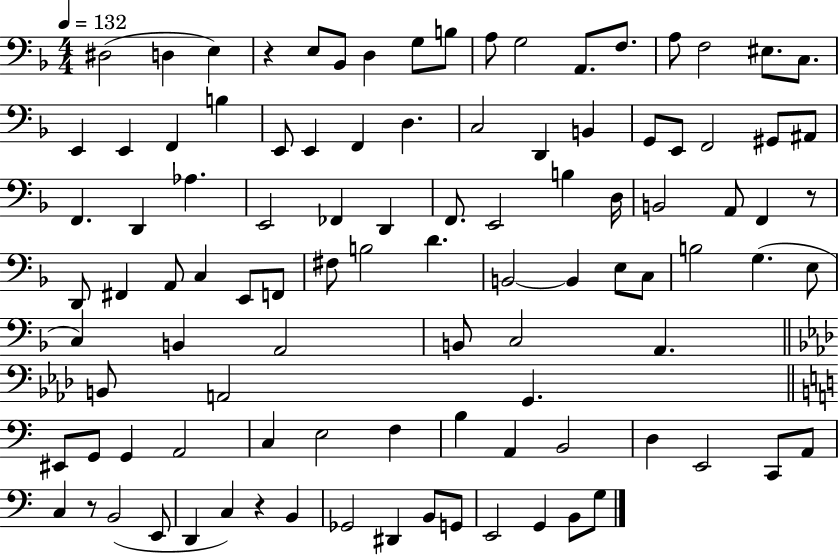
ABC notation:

X:1
T:
M:4/4
L:1/8
Q:1/4=132
K:F clef=bass
(^D,4 =D,2 E,2) | z2 E, B,, D,2 G, =B, | A, G,4 A,,3/2 F,3/2 | A, F,4 ^E,3/2 C,3/2 |
E,,2 E,,2 F,,2 =B,2 | E,, E,,2 F,,2 D,3 | C,4 D,,2 =B,,2 | G,, E,, F,,4 ^G,, ^A,, |
F,,3 D,,2 _A,3 | E,,4 _F,,2 D,,2 | F,,3/2 E,,4 =B,2 D,/2 | =B,,4 A,, F,,2 z |
D,, ^F,,2 A,, C,2 E,, =F,, | ^F, =B,4 D3 | =B,,4- =B,,2 E, C, | =B,4 (G,3 E, |
C,2) =B,,2 A,,4 | =B,, C,4 A,,3 ||
K:Fm clef=bass
=B,, =A,,4 G,,3 ||
K:C clef=bass
^E,, G,, G,,2 A,,4 | C,2 E,4 F,2 | B,2 A,,2 B,,4 | D,2 E,,4 C,, A,, |
C,2 z (B,,4 E,, | D,,2 C,2) z2 B,,2 | _G,,4 ^D,,2 B,, =G,, | E,,4 G,,2 B,, G, |]